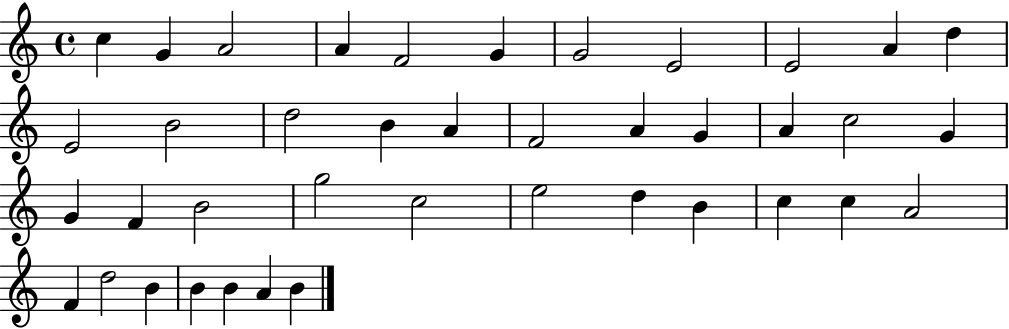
{
  \clef treble
  \time 4/4
  \defaultTimeSignature
  \key c \major
  c''4 g'4 a'2 | a'4 f'2 g'4 | g'2 e'2 | e'2 a'4 d''4 | \break e'2 b'2 | d''2 b'4 a'4 | f'2 a'4 g'4 | a'4 c''2 g'4 | \break g'4 f'4 b'2 | g''2 c''2 | e''2 d''4 b'4 | c''4 c''4 a'2 | \break f'4 d''2 b'4 | b'4 b'4 a'4 b'4 | \bar "|."
}